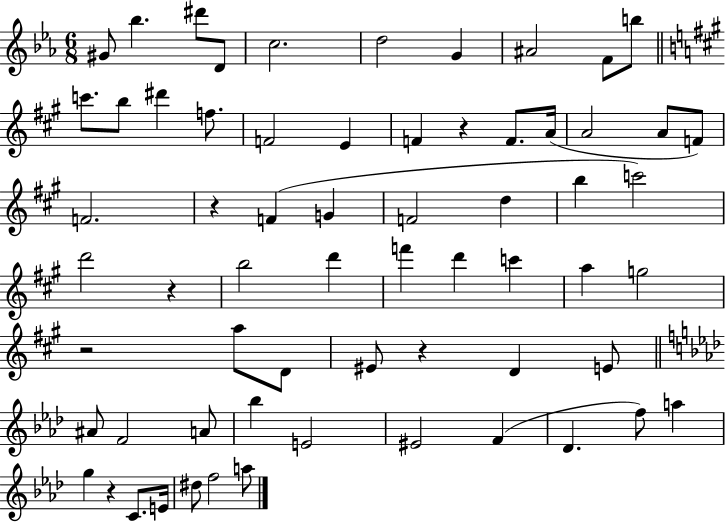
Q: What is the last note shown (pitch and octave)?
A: A5